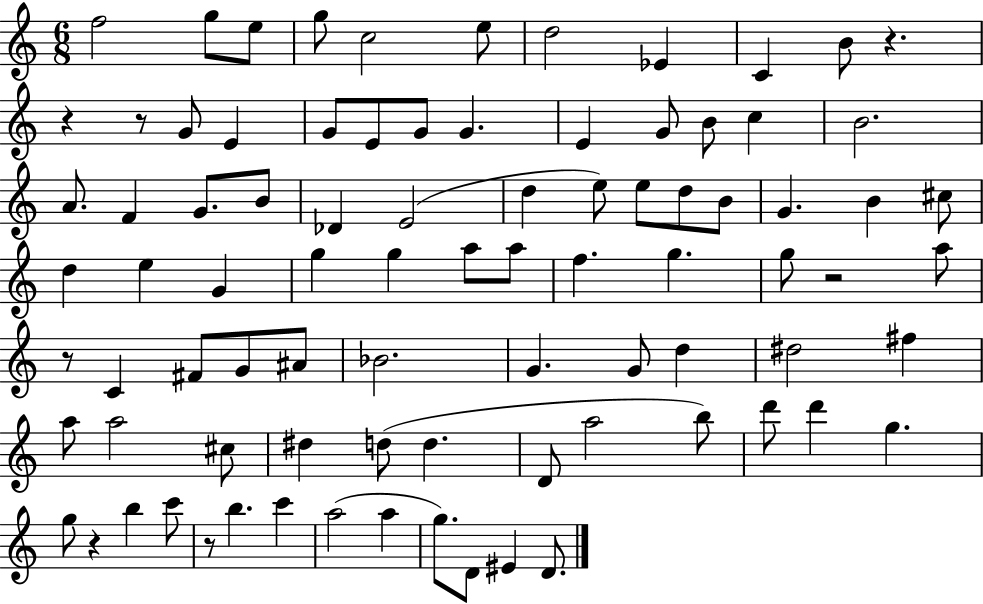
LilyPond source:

{
  \clef treble
  \numericTimeSignature
  \time 6/8
  \key c \major
  f''2 g''8 e''8 | g''8 c''2 e''8 | d''2 ees'4 | c'4 b'8 r4. | \break r4 r8 g'8 e'4 | g'8 e'8 g'8 g'4. | e'4 g'8 b'8 c''4 | b'2. | \break a'8. f'4 g'8. b'8 | des'4 e'2( | d''4 e''8) e''8 d''8 b'8 | g'4. b'4 cis''8 | \break d''4 e''4 g'4 | g''4 g''4 a''8 a''8 | f''4. g''4. | g''8 r2 a''8 | \break r8 c'4 fis'8 g'8 ais'8 | bes'2. | g'4. g'8 d''4 | dis''2 fis''4 | \break a''8 a''2 cis''8 | dis''4 d''8( d''4. | d'8 a''2 b''8) | d'''8 d'''4 g''4. | \break g''8 r4 b''4 c'''8 | r8 b''4. c'''4 | a''2( a''4 | g''8.) d'8 eis'4 d'8. | \break \bar "|."
}